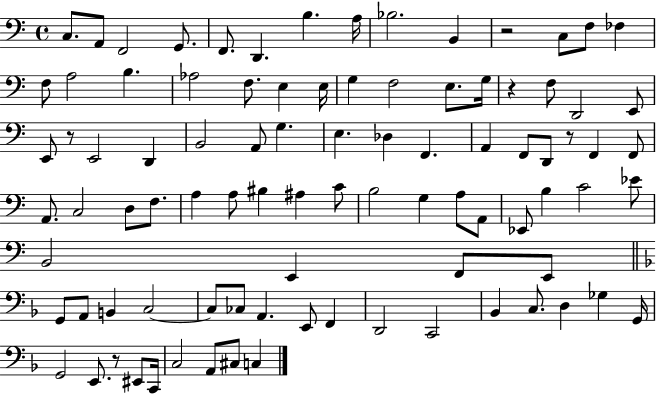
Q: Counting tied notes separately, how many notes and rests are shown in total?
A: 91